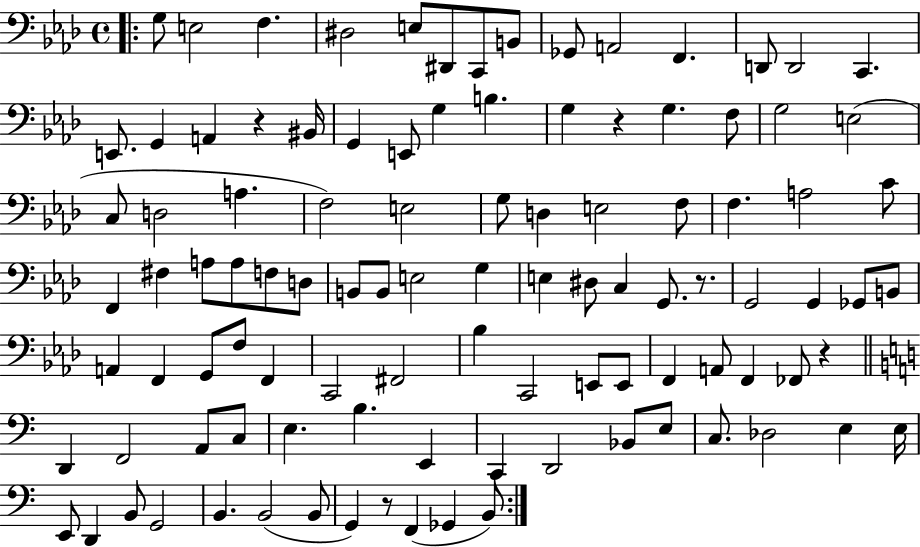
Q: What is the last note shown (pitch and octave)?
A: B2